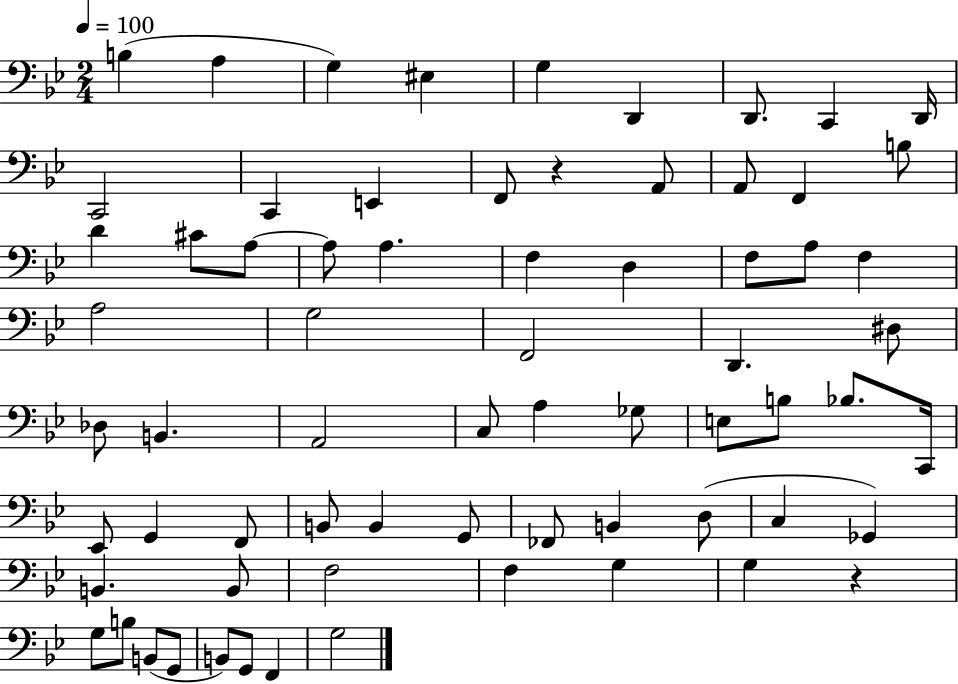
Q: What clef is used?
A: bass